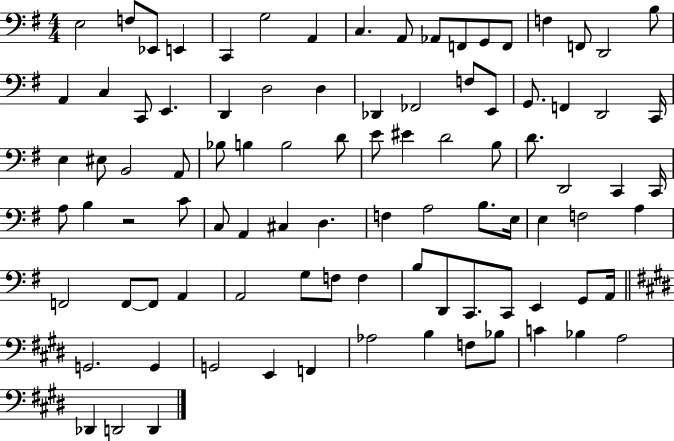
{
  \clef bass
  \numericTimeSignature
  \time 4/4
  \key g \major
  e2 f8 ees,8 e,4 | c,4 g2 a,4 | c4. a,8 aes,8 f,8 g,8 f,8 | f4 f,8 d,2 b8 | \break a,4 c4 c,8 e,4. | d,4 d2 d4 | des,4 fes,2 f8 e,8 | g,8. f,4 d,2 c,16 | \break e4 eis8 b,2 a,8 | bes8 b4 b2 d'8 | e'8 eis'4 d'2 b8 | d'8. d,2 c,4 c,16 | \break a8 b4 r2 c'8 | c8 a,4 cis4 d4. | f4 a2 b8. e16 | e4 f2 a4 | \break f,2 f,8~ f,8 a,4 | a,2 g8 f8 f4 | b8 d,8 c,8. c,8 e,4 g,8 a,16 | \bar "||" \break \key e \major g,2. g,4 | g,2 e,4 f,4 | aes2 b4 f8 bes8 | c'4 bes4 a2 | \break des,4 d,2 d,4 | \bar "|."
}